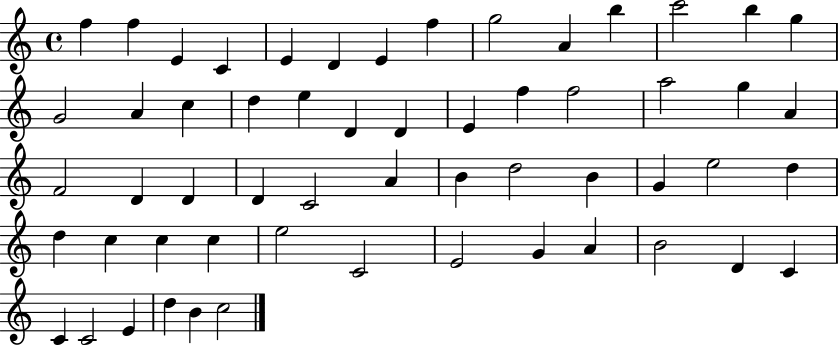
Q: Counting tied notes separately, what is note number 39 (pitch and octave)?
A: D5